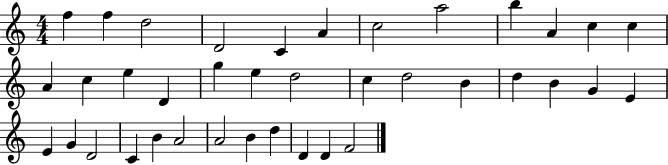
{
  \clef treble
  \numericTimeSignature
  \time 4/4
  \key c \major
  f''4 f''4 d''2 | d'2 c'4 a'4 | c''2 a''2 | b''4 a'4 c''4 c''4 | \break a'4 c''4 e''4 d'4 | g''4 e''4 d''2 | c''4 d''2 b'4 | d''4 b'4 g'4 e'4 | \break e'4 g'4 d'2 | c'4 b'4 a'2 | a'2 b'4 d''4 | d'4 d'4 f'2 | \break \bar "|."
}